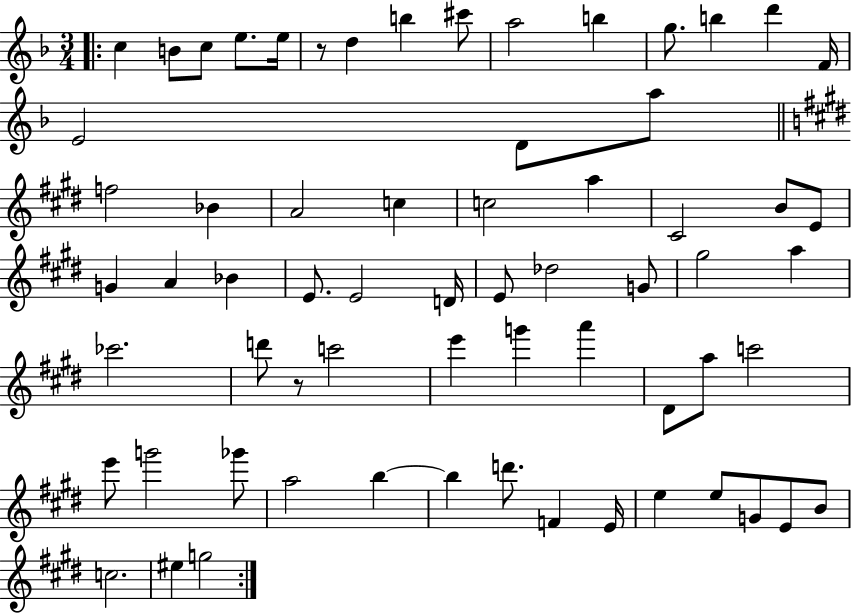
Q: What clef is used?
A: treble